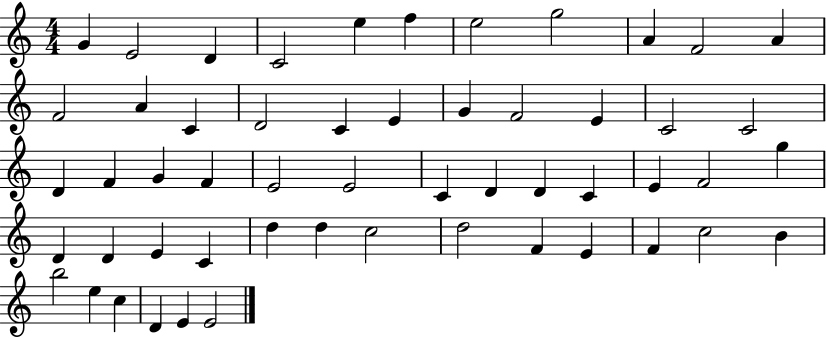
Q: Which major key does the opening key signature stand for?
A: C major